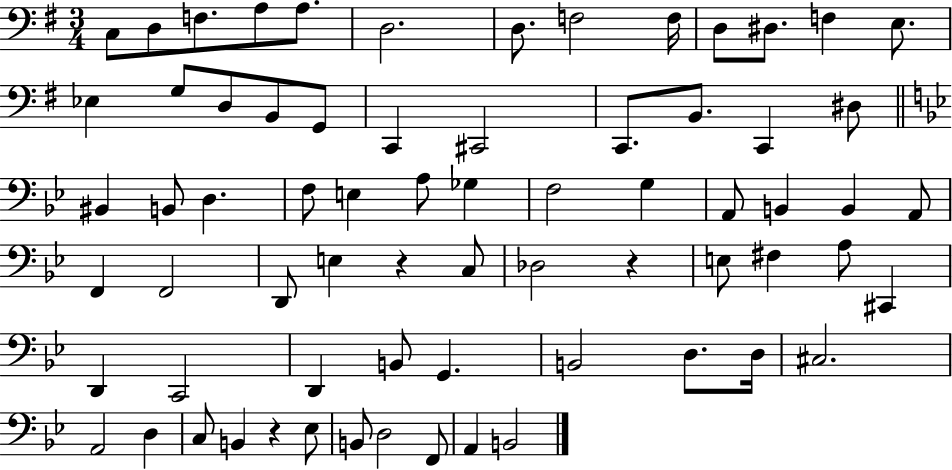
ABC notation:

X:1
T:
M:3/4
L:1/8
K:G clef=bass
C, D, =F,3/2 A, A,3/2 | D,6 | D,3/2 =F,4 =F,/2 | D, ^D,3/2 =F,2 E,3/2 |
_E,2 G, D, B,, G,, | C,,2 ^C,,4 | C,,3/2 B,,3/2 C,,2 ^D, ||
K:Bb clef=bass
^B,,2 =B,, D,3 | F, =E,2 A, _G,2 | F,4 G,2 | A,, =B,,2 =B,,2 A,, |
F,,2 F,,4 | D,, =E,2 z2 C, | _D,4 z2 | =E, ^F,2 A, ^C,,2 |
D,,2 C,,4 | D,,2 =B,, G,,3 | =B,,4 D,3/2 D,/2 | ^C,6 |
A,,4 D,2 | C, =B,,2 z2 E, | =B,, D,4 F,, | A,,2 =B,,4 |]